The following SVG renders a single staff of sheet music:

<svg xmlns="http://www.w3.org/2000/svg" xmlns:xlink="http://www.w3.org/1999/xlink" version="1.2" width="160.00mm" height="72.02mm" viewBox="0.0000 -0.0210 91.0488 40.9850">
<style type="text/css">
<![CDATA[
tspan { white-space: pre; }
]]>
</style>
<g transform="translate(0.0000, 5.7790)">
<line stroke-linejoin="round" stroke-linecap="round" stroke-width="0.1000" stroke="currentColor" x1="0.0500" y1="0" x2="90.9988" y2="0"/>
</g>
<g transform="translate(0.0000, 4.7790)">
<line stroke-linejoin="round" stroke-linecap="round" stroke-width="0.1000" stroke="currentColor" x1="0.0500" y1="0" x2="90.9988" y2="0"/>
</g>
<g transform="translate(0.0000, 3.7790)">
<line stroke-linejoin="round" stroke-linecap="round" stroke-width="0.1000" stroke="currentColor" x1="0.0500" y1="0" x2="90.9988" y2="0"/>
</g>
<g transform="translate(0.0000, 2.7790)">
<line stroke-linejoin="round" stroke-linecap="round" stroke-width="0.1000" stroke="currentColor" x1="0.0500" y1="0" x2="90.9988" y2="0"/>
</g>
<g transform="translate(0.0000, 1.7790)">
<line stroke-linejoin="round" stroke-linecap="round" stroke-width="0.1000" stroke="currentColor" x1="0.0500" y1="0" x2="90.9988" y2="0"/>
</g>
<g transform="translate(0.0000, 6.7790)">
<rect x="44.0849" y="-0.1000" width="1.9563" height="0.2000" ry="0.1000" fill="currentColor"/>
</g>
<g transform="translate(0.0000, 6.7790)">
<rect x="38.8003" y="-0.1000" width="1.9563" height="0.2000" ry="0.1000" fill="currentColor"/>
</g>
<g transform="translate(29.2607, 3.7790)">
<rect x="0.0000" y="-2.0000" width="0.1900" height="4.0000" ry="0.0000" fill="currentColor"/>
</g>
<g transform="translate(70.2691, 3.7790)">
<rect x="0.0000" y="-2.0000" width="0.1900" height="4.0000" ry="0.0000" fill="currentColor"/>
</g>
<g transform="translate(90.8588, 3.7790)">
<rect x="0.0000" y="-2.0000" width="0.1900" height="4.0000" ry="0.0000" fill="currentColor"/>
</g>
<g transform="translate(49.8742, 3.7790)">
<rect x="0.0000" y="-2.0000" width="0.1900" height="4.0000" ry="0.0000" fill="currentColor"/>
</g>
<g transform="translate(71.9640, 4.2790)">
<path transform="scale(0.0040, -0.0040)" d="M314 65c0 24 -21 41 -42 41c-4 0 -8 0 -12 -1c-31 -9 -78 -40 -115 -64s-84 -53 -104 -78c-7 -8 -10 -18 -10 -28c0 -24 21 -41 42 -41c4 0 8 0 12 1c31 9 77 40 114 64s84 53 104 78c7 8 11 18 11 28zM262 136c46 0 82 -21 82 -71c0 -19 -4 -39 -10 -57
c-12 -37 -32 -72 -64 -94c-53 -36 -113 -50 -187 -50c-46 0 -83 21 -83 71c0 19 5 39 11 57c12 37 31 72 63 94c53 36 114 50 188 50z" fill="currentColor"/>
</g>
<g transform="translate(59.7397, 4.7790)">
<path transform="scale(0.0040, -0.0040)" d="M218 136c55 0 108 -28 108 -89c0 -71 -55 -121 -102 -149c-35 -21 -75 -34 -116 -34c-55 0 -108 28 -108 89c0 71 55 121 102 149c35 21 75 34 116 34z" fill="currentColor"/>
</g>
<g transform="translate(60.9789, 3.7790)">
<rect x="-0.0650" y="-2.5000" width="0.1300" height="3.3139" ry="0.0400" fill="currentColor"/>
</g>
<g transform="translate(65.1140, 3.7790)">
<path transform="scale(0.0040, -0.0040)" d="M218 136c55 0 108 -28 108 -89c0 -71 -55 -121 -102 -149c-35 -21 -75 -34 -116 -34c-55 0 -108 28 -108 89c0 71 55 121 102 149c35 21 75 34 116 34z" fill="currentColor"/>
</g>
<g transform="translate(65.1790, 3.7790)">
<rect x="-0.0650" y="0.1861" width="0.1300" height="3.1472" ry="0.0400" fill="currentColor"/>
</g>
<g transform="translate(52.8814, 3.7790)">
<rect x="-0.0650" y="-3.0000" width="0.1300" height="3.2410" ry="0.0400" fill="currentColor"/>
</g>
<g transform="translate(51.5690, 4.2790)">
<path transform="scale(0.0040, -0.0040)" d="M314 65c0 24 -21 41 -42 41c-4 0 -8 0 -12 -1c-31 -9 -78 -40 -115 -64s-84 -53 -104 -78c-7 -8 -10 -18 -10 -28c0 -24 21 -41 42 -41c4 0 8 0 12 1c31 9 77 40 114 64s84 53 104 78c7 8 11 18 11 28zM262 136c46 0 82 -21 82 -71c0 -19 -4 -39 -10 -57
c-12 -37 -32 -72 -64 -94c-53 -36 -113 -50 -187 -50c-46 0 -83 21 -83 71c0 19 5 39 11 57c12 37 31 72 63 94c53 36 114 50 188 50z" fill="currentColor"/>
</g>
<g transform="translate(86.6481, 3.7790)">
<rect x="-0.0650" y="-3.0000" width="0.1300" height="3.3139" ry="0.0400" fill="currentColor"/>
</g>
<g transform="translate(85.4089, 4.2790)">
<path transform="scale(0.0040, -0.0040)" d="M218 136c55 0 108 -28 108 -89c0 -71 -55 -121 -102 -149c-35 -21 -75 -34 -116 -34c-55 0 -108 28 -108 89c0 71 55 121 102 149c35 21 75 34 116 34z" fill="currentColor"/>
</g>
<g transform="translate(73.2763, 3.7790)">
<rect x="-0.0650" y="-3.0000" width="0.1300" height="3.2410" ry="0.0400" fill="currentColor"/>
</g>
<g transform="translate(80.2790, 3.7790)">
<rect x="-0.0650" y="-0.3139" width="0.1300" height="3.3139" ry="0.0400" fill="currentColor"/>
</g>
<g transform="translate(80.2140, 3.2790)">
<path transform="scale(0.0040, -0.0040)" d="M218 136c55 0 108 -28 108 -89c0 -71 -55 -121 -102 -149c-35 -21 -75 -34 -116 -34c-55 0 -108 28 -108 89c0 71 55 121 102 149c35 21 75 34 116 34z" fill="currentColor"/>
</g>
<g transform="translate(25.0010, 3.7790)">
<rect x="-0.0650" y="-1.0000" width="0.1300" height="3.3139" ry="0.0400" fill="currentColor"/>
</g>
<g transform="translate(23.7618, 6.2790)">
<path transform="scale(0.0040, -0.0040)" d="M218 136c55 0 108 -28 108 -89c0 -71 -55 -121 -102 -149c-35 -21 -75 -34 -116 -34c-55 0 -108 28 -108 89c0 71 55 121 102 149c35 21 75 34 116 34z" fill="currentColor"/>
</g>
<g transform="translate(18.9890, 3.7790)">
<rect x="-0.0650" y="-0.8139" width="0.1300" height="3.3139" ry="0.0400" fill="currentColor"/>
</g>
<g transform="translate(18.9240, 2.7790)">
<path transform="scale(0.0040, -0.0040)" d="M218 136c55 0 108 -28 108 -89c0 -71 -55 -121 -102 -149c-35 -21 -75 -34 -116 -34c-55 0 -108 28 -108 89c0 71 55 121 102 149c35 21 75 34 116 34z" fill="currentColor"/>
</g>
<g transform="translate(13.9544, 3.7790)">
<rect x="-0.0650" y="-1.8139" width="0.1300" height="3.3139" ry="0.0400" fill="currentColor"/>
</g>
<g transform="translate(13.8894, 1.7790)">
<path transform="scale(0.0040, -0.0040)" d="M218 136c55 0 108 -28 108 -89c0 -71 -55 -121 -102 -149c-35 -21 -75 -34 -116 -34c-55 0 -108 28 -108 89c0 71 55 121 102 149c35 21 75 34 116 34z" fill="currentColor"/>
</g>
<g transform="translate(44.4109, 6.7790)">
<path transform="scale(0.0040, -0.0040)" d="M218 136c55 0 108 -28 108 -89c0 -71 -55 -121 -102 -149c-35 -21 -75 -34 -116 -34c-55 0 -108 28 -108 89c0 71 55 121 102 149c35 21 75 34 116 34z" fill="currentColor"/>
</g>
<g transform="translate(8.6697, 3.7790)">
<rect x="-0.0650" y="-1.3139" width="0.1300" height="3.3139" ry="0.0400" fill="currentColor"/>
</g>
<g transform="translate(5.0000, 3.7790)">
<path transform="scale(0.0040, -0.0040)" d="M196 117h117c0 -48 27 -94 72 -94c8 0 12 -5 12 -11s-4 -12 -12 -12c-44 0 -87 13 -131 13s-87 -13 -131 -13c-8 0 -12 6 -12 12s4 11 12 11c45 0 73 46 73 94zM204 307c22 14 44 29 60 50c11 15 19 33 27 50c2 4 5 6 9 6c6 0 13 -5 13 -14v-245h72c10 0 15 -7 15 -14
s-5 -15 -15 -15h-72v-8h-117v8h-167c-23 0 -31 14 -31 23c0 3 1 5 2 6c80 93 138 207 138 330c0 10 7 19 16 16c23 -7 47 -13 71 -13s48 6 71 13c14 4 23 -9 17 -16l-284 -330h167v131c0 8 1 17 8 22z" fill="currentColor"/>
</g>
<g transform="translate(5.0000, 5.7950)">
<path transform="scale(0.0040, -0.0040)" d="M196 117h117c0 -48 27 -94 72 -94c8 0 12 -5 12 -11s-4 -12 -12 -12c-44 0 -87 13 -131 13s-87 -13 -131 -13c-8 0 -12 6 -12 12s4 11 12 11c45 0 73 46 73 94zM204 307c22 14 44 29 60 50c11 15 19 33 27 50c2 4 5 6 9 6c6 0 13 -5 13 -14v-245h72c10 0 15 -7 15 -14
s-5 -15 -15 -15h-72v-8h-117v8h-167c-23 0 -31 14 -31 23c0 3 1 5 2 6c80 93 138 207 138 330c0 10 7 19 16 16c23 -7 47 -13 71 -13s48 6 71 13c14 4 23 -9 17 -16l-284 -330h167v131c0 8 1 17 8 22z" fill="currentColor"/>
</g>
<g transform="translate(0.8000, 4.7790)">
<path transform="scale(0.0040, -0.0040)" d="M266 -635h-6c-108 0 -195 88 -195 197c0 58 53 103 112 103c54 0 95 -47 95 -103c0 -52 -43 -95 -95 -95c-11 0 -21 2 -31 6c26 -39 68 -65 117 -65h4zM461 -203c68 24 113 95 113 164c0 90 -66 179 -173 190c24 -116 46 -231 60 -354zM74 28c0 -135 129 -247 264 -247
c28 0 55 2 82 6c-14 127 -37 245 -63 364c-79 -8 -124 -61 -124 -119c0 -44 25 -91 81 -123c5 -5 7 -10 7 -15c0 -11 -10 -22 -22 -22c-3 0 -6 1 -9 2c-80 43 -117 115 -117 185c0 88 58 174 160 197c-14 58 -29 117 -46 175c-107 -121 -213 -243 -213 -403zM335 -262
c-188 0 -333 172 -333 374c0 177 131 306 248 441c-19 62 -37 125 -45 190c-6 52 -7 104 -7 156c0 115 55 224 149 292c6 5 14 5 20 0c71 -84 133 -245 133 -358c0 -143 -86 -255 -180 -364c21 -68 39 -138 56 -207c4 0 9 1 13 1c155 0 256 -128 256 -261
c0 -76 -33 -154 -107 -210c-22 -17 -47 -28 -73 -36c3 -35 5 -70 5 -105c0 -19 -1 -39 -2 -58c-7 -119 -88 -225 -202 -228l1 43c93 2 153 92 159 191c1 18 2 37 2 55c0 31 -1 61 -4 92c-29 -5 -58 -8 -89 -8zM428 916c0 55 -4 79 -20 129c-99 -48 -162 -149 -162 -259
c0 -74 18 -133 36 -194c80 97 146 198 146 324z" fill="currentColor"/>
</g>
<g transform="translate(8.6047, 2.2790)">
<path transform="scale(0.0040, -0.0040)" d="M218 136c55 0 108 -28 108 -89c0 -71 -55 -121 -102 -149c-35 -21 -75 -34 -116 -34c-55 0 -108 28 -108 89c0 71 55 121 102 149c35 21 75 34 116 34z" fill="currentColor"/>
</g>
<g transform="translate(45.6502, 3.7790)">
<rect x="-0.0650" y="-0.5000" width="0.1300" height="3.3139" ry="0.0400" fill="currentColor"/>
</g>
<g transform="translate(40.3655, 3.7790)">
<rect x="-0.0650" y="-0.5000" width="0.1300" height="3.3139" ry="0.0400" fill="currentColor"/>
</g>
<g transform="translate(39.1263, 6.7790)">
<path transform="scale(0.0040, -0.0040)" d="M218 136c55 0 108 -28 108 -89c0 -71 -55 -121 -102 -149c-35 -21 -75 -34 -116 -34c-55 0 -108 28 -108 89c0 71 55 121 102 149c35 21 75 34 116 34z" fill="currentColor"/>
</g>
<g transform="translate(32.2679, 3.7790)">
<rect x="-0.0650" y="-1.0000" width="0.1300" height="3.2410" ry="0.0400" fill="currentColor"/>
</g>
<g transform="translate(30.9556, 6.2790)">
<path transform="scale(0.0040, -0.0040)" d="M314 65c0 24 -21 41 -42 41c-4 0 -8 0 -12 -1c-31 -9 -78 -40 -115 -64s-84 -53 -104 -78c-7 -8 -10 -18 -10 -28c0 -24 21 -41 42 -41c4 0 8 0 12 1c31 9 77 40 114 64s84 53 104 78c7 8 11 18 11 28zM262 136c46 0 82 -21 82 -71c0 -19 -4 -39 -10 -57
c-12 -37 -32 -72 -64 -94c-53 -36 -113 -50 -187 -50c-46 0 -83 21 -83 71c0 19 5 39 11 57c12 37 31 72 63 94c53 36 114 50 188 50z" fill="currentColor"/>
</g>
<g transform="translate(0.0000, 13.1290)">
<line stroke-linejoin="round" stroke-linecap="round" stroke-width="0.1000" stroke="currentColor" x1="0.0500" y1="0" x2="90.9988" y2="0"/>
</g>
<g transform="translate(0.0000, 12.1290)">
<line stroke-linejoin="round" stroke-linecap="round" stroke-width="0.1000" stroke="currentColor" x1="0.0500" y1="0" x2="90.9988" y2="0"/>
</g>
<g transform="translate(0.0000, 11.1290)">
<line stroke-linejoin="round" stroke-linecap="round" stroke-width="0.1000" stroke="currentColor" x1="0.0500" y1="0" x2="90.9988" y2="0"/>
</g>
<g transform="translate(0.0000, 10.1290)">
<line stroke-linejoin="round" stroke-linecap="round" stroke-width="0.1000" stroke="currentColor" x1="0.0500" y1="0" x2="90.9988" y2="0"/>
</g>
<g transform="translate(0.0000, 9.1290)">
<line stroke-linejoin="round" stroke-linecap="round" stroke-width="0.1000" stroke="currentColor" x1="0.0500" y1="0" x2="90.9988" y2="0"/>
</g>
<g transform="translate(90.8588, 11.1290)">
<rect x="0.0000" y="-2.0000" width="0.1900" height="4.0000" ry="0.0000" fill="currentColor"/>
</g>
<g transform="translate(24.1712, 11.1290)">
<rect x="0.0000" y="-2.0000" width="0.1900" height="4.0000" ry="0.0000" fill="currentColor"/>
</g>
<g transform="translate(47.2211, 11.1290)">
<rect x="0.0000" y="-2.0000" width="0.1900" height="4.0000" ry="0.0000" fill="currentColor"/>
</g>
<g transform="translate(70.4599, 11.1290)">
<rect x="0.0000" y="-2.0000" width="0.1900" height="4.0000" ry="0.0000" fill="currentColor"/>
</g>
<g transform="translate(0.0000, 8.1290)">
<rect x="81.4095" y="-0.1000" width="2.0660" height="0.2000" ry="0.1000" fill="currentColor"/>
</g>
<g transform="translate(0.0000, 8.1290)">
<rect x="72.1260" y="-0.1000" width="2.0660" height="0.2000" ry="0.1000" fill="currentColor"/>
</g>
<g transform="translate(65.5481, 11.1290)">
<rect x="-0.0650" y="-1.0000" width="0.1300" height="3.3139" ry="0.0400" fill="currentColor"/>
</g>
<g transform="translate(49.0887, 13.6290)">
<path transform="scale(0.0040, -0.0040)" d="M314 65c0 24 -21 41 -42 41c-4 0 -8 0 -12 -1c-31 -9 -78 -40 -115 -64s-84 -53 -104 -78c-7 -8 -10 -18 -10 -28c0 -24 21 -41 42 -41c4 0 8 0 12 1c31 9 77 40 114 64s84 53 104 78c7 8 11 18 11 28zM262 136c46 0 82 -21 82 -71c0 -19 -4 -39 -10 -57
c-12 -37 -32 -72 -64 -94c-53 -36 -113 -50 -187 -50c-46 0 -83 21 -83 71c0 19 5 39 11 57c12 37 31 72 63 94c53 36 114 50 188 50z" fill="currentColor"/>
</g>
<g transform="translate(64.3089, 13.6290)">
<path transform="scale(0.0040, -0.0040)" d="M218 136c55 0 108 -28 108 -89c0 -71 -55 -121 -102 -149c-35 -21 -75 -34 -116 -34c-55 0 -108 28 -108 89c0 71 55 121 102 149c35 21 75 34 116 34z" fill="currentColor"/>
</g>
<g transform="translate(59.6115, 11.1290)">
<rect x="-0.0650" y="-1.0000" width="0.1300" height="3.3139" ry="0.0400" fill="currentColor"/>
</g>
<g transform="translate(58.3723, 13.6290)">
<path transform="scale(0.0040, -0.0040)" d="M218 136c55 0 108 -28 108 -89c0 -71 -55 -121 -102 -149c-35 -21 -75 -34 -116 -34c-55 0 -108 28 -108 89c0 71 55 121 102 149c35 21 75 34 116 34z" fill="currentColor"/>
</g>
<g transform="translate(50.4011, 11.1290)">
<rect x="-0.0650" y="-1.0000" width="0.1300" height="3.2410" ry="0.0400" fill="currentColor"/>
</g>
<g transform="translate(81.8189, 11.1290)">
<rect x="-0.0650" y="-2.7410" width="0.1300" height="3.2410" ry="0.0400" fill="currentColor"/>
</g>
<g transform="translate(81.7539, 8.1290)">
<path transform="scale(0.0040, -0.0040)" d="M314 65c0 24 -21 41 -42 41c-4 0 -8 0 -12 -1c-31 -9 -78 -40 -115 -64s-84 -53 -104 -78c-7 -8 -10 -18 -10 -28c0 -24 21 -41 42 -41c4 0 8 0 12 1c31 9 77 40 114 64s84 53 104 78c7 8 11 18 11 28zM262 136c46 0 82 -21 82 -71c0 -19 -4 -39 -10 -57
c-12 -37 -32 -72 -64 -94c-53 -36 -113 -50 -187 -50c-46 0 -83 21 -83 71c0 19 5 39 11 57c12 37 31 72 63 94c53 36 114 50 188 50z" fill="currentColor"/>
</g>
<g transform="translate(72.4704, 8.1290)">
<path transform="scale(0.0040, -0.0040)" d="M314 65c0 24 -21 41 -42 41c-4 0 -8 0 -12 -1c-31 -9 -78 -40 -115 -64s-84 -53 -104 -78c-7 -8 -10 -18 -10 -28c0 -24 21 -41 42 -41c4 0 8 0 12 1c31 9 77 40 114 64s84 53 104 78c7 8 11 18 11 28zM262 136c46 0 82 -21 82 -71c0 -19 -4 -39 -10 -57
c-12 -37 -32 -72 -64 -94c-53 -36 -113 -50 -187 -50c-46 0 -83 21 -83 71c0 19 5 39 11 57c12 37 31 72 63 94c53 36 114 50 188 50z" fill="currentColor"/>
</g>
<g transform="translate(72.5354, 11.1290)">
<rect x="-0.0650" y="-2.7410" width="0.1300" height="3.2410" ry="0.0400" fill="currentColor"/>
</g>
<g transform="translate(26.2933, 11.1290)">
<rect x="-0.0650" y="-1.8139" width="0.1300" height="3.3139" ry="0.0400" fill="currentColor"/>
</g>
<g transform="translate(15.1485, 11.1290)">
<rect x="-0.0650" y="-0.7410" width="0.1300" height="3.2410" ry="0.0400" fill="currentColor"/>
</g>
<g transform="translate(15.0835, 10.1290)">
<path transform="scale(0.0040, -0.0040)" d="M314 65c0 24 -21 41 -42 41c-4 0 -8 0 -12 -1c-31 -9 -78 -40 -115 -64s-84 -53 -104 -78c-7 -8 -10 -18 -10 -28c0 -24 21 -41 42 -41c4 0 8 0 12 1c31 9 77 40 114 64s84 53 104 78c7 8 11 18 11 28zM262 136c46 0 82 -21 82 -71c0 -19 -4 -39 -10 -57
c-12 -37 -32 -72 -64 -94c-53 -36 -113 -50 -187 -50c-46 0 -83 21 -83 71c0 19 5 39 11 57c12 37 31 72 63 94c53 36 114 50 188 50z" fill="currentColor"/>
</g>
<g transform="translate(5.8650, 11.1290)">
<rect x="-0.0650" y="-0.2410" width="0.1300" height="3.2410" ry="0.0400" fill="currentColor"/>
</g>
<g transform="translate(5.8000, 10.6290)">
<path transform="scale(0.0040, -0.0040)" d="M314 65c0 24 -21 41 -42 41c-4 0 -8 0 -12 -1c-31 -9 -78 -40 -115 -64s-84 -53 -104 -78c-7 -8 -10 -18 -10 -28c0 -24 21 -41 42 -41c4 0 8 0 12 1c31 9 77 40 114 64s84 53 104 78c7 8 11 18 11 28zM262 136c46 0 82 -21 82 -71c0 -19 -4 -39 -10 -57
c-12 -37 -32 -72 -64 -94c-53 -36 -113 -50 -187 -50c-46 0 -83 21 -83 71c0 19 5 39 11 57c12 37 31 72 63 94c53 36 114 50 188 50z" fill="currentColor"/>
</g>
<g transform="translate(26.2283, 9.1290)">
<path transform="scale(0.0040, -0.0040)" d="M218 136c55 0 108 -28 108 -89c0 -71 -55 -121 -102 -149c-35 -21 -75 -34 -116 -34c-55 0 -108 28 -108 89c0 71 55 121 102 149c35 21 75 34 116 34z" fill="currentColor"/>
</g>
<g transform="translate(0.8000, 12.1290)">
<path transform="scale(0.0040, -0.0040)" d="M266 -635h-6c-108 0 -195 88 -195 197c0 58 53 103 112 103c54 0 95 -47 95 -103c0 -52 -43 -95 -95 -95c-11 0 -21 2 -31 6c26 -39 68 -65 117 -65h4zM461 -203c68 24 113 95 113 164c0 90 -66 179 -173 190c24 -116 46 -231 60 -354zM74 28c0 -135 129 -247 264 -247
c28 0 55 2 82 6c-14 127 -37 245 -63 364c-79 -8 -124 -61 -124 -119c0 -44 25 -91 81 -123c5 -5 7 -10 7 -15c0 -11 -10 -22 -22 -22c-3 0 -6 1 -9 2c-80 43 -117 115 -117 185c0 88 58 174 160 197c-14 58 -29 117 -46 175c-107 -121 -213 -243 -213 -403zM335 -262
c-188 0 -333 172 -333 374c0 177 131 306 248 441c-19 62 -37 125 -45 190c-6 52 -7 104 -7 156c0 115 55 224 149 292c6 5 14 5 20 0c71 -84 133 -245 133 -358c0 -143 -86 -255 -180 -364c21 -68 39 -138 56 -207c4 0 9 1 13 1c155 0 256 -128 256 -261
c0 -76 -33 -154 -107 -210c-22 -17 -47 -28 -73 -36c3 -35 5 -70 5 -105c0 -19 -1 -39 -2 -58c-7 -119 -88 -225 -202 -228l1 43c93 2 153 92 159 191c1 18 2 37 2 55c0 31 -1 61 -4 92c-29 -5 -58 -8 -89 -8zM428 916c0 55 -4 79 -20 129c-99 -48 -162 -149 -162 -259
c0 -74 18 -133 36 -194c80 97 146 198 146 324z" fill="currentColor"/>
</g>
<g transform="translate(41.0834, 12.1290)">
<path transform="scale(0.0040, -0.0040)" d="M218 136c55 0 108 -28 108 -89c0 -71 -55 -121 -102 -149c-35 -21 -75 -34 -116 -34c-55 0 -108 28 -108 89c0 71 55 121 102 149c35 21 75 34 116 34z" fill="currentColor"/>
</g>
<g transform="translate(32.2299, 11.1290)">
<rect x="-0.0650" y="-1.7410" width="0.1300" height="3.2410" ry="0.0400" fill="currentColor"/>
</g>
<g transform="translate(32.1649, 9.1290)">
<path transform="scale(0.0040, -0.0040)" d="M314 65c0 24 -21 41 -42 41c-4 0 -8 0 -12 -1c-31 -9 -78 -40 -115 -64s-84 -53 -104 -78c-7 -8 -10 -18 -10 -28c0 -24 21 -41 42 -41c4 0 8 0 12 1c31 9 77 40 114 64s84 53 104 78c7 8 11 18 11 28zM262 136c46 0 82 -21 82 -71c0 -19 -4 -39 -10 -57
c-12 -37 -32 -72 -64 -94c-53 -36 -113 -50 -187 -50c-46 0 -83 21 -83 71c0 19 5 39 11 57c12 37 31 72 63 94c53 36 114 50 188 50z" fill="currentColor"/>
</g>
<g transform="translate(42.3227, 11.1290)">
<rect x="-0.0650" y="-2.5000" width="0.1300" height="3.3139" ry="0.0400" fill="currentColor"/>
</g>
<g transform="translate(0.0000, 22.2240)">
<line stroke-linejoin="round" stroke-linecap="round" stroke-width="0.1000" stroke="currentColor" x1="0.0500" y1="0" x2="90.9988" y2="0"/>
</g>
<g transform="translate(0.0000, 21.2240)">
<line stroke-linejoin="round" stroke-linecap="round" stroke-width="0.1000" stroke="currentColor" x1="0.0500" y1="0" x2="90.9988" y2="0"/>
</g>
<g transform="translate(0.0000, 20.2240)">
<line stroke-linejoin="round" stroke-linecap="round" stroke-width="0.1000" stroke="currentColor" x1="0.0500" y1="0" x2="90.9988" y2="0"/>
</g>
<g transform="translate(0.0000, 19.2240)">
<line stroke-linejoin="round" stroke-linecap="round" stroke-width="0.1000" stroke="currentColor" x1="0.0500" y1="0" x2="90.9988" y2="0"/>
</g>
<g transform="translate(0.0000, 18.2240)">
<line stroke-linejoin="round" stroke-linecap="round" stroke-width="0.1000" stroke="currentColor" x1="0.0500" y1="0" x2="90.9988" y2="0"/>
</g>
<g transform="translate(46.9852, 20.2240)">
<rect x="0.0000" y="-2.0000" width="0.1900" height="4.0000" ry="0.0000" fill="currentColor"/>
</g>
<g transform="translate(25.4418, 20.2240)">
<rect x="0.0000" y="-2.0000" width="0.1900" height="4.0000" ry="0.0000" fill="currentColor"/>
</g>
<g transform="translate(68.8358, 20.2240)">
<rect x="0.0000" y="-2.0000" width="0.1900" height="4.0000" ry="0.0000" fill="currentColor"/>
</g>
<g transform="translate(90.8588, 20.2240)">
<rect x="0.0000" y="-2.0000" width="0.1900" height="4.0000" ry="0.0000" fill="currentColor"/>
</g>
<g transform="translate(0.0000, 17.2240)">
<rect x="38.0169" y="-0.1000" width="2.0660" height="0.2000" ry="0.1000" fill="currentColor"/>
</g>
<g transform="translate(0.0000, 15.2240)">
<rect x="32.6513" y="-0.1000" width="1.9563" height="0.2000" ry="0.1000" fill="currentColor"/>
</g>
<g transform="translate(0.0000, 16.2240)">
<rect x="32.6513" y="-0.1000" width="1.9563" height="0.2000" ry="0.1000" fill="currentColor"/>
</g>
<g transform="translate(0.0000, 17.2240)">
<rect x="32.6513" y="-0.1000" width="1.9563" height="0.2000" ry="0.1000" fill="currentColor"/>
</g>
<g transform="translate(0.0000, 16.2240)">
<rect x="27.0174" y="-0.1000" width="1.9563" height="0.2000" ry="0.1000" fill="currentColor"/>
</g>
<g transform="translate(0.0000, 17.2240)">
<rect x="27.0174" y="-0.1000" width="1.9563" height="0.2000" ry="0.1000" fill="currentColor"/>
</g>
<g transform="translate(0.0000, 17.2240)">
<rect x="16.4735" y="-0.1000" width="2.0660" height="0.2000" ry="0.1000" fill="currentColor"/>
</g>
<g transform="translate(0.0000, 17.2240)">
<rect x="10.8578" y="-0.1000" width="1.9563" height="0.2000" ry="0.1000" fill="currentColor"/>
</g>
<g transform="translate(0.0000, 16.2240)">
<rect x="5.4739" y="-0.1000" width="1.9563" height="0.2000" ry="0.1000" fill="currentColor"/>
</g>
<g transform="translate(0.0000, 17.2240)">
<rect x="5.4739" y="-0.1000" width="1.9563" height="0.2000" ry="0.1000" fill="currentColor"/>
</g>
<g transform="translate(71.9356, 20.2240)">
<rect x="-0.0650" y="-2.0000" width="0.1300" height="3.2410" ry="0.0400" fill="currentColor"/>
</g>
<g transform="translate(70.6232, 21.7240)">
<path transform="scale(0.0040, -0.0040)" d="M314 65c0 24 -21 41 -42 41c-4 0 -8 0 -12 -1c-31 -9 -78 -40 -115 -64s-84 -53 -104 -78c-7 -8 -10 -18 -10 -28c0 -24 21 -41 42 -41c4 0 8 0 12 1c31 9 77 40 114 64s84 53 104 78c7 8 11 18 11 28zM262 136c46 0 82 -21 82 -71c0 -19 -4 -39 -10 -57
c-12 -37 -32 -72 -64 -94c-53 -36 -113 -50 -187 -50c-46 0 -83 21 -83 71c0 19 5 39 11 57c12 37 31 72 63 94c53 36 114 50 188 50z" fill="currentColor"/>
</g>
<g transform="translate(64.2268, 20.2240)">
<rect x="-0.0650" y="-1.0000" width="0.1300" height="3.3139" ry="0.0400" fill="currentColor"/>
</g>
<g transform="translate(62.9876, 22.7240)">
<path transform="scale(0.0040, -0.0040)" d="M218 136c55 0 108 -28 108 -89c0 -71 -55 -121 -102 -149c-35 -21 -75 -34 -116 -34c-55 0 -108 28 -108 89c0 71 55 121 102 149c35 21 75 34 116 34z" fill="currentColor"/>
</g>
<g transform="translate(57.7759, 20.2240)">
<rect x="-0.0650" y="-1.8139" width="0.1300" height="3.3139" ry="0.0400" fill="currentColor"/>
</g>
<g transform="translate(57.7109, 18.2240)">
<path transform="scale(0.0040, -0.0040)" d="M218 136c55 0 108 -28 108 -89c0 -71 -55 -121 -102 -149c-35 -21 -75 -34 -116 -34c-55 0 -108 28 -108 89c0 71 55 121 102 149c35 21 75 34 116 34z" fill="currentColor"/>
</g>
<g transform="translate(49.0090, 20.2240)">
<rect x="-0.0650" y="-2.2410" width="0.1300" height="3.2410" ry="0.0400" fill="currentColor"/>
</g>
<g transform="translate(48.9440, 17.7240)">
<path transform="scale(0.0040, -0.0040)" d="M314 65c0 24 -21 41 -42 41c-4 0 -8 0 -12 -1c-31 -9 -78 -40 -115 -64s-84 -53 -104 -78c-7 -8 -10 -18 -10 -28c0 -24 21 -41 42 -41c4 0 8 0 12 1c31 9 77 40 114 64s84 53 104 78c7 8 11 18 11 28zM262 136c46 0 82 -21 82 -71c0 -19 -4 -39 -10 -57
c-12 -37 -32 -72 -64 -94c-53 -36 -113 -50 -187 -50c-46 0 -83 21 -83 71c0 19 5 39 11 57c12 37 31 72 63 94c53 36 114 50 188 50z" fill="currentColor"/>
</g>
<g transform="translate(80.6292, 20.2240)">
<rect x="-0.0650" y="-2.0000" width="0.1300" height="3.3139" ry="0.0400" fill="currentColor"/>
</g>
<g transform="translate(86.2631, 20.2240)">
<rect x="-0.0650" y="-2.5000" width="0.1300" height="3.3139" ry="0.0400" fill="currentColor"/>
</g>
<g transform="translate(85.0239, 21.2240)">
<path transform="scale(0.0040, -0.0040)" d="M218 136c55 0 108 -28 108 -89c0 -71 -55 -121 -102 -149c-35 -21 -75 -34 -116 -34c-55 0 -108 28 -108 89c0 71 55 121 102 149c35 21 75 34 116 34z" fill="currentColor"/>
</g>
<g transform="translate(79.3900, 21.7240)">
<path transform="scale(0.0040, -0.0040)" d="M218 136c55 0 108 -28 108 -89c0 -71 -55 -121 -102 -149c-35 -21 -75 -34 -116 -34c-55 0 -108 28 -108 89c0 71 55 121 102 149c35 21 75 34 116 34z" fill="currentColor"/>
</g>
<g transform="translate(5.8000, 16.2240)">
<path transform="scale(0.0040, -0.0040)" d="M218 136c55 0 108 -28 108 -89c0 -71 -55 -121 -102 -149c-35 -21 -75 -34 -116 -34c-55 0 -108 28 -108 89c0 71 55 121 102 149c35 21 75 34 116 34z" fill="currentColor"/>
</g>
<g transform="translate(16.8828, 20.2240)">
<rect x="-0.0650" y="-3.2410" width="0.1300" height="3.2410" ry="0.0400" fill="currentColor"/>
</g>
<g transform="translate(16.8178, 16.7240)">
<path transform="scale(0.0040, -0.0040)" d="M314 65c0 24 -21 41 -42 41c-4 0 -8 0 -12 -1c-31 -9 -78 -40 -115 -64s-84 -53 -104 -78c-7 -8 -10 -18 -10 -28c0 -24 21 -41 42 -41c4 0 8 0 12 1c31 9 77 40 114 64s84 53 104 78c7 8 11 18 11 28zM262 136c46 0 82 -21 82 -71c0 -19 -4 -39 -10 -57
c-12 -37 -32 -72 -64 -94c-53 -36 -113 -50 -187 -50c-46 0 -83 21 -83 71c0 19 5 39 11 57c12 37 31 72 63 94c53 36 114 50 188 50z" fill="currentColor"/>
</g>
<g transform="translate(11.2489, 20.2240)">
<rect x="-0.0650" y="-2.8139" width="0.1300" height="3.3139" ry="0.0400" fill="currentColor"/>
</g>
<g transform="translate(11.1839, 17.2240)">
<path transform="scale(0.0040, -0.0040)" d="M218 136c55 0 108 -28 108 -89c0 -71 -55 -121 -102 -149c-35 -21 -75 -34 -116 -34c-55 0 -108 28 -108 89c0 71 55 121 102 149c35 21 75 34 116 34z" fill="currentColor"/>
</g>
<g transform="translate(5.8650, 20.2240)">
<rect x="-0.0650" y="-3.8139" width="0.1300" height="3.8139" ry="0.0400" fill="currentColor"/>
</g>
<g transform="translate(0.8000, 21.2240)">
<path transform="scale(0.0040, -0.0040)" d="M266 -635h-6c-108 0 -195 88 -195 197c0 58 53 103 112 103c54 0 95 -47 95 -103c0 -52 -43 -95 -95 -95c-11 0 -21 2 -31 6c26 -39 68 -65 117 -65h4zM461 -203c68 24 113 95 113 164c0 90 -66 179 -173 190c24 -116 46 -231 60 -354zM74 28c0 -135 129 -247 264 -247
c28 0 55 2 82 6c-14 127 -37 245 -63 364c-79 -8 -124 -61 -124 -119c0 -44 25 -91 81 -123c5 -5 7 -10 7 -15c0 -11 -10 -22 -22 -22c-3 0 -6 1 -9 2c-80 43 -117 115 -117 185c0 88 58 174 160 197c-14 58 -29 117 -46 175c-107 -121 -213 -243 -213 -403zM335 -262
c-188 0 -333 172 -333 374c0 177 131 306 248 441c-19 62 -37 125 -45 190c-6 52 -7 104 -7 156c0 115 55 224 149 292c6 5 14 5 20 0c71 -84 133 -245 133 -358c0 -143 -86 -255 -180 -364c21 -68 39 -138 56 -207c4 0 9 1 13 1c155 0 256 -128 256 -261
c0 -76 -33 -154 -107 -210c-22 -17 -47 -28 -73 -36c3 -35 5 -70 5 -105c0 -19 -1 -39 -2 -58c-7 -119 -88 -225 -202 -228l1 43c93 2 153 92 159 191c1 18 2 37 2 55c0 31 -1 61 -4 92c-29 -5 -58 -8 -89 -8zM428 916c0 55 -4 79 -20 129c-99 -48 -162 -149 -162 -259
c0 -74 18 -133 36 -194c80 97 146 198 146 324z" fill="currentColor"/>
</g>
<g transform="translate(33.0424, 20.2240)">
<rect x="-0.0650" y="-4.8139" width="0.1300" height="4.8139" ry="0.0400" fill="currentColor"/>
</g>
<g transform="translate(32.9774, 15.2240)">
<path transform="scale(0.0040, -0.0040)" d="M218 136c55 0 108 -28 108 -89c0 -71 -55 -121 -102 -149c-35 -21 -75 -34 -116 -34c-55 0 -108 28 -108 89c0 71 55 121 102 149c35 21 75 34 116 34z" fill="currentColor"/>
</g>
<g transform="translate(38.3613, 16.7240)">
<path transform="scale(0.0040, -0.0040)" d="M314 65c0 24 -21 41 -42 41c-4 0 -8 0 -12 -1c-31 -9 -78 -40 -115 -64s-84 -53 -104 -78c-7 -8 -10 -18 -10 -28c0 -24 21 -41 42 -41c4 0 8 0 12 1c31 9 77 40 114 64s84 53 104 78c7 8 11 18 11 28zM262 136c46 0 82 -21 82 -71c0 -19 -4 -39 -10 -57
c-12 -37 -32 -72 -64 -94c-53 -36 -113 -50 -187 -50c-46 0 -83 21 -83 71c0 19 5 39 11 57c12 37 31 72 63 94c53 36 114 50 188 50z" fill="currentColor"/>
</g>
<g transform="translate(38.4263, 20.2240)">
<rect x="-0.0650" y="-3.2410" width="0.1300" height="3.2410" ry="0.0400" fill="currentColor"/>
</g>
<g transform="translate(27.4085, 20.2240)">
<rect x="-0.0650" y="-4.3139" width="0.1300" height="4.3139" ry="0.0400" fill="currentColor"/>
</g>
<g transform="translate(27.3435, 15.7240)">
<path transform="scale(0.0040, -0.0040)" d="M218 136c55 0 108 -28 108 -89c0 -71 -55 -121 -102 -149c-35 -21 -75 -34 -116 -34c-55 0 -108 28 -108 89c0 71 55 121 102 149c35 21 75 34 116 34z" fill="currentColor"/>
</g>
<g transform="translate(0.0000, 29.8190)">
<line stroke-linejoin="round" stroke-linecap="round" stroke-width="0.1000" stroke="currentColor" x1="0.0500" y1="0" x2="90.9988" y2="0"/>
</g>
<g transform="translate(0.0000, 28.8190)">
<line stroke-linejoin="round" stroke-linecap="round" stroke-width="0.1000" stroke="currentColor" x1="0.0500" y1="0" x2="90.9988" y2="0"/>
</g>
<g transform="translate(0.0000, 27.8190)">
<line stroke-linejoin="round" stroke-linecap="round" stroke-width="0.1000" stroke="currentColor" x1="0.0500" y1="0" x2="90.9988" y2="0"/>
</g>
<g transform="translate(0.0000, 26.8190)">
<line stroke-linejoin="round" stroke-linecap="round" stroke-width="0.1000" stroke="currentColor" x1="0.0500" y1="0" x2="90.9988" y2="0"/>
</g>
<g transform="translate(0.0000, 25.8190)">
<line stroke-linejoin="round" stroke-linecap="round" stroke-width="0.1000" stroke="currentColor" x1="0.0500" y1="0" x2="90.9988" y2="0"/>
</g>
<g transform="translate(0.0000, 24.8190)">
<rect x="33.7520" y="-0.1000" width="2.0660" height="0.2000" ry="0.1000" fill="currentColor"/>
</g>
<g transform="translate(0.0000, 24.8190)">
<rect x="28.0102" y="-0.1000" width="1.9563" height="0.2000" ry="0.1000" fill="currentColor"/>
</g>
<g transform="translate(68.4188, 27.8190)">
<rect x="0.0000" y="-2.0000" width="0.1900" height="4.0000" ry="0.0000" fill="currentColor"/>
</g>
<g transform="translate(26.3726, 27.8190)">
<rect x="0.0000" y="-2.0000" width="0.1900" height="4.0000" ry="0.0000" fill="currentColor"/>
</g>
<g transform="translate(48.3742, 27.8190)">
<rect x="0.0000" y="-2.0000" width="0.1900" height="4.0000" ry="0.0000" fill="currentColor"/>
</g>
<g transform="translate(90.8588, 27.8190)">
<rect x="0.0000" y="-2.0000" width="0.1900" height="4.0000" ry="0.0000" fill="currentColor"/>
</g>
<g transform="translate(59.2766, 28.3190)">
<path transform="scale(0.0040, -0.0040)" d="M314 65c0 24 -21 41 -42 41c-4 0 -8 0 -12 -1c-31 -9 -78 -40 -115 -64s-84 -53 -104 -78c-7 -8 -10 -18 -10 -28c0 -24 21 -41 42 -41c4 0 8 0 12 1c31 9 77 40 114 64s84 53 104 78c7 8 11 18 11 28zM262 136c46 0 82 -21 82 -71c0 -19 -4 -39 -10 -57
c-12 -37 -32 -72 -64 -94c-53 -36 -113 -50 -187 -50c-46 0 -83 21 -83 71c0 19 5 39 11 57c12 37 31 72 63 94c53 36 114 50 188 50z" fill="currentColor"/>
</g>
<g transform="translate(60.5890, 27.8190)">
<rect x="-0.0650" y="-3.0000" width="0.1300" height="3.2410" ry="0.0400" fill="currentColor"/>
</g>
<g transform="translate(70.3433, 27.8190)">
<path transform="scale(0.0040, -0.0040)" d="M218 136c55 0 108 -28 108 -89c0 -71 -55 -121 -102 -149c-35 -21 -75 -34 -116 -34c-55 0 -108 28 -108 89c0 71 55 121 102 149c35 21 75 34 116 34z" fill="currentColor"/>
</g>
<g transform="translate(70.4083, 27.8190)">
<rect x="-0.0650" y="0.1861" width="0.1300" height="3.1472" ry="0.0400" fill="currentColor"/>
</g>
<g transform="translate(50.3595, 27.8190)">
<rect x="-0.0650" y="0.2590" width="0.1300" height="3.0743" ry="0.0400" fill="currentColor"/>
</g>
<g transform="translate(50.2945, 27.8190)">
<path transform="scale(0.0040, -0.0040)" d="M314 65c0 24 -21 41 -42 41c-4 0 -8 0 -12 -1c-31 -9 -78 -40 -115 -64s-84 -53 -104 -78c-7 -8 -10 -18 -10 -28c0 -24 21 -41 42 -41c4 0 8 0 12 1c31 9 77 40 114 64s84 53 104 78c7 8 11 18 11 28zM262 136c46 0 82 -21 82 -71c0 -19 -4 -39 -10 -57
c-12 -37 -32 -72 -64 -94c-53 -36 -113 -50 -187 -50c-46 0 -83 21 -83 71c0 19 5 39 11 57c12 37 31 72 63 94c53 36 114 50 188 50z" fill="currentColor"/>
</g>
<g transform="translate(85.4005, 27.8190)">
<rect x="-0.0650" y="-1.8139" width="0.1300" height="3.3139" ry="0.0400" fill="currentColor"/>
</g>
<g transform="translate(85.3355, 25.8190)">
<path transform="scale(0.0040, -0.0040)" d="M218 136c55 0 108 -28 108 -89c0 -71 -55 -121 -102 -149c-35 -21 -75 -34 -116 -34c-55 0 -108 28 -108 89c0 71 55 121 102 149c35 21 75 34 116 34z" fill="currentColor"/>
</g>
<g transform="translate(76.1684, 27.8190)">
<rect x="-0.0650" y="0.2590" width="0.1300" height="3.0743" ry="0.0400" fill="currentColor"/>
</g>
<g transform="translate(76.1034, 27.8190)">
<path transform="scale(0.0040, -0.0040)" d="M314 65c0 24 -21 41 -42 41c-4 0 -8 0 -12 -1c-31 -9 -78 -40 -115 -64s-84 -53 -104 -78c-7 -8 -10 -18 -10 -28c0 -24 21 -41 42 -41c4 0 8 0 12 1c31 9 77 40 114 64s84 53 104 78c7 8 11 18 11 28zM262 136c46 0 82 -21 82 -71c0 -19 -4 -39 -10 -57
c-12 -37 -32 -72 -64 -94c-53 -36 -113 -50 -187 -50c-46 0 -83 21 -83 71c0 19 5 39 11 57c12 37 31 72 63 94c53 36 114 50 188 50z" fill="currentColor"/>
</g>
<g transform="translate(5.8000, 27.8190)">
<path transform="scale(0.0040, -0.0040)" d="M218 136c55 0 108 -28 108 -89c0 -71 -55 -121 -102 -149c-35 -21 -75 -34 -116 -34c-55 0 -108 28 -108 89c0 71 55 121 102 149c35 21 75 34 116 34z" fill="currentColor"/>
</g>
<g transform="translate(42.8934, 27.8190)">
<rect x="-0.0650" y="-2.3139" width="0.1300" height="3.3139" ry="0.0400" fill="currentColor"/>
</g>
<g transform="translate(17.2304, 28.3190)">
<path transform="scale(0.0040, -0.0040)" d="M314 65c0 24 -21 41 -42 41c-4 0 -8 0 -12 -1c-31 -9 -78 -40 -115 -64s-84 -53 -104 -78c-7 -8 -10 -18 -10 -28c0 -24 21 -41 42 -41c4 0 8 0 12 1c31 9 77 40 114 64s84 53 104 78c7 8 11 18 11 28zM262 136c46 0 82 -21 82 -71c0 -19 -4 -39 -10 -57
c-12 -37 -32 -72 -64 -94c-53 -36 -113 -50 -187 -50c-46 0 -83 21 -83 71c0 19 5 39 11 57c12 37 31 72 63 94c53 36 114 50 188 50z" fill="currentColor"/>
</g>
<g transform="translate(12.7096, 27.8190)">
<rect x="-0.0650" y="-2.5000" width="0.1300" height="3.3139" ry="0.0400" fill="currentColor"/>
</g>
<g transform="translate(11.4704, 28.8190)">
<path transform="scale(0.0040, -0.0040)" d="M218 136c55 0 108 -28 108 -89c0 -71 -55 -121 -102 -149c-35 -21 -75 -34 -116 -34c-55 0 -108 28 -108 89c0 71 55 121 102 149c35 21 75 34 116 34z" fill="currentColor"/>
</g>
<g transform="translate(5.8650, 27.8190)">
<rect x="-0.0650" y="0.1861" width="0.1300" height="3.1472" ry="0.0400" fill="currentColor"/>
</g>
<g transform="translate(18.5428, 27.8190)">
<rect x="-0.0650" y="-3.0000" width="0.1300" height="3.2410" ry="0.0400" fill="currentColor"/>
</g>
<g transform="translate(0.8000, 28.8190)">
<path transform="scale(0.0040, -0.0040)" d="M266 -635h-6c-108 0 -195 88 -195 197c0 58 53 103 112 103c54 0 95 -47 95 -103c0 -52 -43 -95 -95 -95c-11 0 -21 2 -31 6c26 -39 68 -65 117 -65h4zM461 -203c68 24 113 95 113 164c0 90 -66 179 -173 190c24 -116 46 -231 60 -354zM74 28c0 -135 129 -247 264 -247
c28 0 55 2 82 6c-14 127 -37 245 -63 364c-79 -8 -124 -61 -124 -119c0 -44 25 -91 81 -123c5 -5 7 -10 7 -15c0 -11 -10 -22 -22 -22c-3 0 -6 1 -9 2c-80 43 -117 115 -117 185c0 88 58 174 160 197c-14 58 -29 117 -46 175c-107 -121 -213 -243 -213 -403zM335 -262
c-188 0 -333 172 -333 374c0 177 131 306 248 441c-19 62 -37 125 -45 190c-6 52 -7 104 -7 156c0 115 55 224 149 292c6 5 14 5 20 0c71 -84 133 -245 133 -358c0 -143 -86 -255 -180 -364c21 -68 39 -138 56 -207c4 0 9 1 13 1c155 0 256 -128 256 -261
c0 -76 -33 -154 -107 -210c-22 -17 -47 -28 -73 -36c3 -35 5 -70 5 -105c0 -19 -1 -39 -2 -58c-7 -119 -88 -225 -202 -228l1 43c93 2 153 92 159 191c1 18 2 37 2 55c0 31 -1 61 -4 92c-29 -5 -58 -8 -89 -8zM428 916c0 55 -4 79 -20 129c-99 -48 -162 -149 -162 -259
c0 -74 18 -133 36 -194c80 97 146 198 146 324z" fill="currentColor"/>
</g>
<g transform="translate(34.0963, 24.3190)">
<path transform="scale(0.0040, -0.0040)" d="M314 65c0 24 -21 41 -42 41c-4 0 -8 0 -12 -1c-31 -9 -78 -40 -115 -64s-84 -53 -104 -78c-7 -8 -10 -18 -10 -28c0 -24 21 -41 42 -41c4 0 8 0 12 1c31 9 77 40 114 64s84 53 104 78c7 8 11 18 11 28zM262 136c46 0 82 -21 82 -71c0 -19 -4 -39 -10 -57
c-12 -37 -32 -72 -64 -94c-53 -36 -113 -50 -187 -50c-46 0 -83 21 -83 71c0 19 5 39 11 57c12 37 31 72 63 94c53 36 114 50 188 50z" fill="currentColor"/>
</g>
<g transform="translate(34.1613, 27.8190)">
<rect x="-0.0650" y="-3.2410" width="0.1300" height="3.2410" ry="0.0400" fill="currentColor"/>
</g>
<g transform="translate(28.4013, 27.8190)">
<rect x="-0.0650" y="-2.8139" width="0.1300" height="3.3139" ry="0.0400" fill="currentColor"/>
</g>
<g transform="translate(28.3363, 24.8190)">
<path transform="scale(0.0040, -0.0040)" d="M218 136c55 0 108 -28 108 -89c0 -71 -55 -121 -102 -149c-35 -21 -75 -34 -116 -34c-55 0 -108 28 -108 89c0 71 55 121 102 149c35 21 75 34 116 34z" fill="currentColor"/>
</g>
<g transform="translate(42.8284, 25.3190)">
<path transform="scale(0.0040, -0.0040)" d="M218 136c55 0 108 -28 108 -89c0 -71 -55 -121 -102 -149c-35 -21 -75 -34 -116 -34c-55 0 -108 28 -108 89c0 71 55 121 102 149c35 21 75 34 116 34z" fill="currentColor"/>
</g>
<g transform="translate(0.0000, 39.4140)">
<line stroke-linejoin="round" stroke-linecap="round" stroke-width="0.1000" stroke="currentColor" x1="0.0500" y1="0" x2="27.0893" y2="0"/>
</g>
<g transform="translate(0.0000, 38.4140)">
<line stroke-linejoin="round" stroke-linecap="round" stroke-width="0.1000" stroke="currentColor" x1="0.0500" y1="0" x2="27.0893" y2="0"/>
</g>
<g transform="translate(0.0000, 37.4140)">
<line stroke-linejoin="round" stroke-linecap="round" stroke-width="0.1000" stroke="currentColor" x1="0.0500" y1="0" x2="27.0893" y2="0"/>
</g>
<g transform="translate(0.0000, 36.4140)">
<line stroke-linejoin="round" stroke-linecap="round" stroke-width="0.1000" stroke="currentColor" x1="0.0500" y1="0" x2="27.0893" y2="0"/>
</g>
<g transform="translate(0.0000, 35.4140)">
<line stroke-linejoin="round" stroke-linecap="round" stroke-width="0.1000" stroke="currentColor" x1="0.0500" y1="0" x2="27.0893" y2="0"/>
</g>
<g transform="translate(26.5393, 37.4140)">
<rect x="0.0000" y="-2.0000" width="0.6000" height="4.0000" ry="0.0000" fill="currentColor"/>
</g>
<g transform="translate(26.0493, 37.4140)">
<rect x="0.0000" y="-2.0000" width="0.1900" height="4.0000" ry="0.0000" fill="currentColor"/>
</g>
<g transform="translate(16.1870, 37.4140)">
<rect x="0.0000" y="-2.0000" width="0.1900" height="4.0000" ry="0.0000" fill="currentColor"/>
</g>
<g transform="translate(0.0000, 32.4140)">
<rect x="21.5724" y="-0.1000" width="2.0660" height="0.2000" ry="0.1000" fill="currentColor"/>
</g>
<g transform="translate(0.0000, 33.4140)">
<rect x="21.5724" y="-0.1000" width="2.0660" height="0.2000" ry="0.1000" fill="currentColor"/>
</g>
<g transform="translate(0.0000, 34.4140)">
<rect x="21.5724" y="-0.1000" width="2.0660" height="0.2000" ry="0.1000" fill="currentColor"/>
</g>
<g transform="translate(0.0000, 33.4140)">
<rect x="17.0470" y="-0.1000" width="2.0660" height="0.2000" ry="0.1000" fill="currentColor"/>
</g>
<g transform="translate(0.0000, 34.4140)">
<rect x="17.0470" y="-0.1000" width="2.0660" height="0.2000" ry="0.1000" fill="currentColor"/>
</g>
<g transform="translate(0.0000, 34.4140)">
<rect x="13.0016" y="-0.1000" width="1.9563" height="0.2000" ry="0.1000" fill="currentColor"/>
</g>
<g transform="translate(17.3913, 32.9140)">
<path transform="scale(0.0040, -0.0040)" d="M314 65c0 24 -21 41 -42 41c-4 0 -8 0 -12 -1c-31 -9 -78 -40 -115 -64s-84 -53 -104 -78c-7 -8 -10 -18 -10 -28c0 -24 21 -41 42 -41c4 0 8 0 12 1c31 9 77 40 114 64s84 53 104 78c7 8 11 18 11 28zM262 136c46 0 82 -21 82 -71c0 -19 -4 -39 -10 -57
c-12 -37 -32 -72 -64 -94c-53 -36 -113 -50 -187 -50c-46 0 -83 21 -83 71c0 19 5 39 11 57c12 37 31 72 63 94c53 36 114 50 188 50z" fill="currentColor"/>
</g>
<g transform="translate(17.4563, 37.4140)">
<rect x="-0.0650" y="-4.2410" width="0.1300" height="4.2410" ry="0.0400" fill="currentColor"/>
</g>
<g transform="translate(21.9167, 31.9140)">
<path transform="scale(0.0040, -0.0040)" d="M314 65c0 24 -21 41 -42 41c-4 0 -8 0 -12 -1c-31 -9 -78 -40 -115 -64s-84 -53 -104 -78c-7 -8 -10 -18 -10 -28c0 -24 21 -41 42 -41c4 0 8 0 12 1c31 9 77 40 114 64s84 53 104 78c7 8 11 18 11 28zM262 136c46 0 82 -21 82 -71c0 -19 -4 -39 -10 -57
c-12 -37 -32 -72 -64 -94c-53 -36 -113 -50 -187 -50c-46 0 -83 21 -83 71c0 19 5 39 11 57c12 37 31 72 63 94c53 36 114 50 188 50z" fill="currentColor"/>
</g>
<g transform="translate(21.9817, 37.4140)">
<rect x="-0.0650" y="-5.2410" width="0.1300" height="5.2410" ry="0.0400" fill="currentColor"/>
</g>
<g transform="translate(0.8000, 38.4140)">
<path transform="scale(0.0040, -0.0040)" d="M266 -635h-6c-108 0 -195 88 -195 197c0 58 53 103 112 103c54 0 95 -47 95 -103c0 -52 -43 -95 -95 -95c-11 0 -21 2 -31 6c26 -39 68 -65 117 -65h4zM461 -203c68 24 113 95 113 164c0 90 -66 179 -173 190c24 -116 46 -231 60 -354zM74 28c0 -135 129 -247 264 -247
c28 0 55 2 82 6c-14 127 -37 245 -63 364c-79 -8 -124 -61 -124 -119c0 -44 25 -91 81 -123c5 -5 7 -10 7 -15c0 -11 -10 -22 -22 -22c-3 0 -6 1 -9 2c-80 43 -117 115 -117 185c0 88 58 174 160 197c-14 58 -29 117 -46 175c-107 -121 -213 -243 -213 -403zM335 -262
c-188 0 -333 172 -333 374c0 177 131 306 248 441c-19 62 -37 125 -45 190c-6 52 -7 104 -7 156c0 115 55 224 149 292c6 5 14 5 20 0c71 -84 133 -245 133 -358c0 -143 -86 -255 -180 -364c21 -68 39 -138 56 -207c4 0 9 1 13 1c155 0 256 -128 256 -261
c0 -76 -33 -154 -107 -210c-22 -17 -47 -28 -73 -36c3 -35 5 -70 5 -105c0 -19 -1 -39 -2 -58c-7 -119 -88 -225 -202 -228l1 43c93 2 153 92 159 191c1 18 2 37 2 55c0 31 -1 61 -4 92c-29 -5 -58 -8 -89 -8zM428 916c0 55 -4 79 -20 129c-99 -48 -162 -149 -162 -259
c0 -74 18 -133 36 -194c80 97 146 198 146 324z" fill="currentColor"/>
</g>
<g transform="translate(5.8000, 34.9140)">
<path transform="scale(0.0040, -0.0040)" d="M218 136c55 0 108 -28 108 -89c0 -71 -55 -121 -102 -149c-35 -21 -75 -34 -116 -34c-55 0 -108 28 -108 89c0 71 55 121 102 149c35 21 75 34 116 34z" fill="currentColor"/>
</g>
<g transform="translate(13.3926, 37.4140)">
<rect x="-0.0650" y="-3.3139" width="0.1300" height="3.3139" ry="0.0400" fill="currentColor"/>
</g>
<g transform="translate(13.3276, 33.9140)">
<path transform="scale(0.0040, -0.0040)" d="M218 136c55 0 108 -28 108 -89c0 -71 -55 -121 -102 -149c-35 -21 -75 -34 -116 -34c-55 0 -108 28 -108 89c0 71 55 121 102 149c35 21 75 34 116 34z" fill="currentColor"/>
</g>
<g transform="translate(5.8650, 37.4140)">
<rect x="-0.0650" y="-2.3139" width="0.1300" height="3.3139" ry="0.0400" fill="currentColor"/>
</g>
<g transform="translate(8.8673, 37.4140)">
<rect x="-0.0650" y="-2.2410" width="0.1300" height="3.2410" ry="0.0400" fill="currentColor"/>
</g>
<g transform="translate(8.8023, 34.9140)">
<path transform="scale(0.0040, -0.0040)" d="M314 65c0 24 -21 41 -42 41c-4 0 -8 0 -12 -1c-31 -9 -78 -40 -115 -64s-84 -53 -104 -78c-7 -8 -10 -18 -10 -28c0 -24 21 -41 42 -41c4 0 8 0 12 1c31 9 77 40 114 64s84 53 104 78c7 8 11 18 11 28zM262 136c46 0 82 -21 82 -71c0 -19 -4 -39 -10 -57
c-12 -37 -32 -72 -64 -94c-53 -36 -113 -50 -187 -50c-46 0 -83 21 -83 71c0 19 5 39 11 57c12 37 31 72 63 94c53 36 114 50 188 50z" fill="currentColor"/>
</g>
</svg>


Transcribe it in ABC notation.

X:1
T:
M:4/4
L:1/8
K:C
e2 f2 d2 D2 | D4 C2 C2 | A4 G2 B2 | A4 c2 A2 |
c4 d4 | f2 f4 G2 | D4 D2 D2 | a4 a4 |
c'2 a2 b4 | d'2 e'2 b4 | g4 f2 D2 | F4 F2 G2 |
B2 G2 A4 | a2 b4 g2 | B4 A4 | B2 B4 f2 |
g2 g4 b2 | d'4 f'4 |]